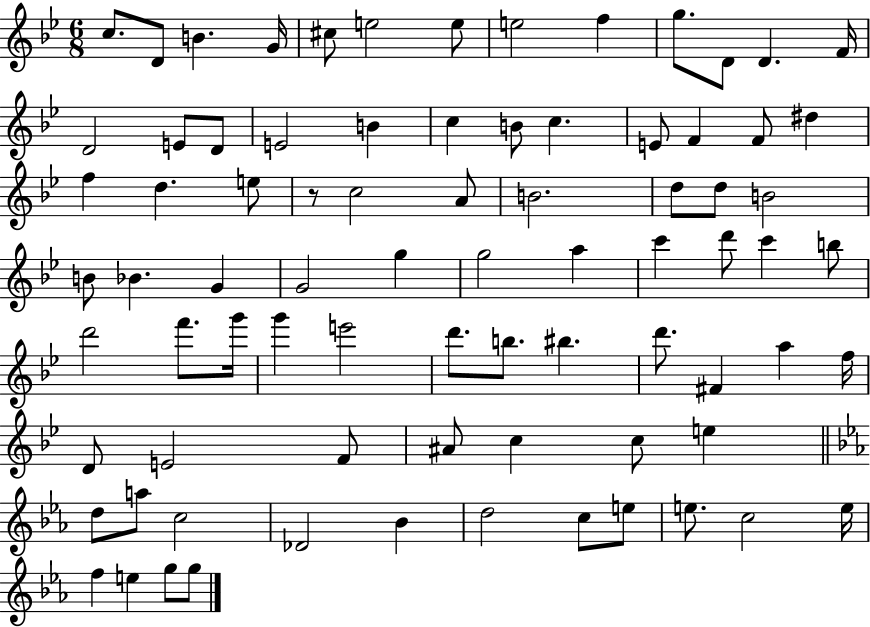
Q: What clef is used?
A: treble